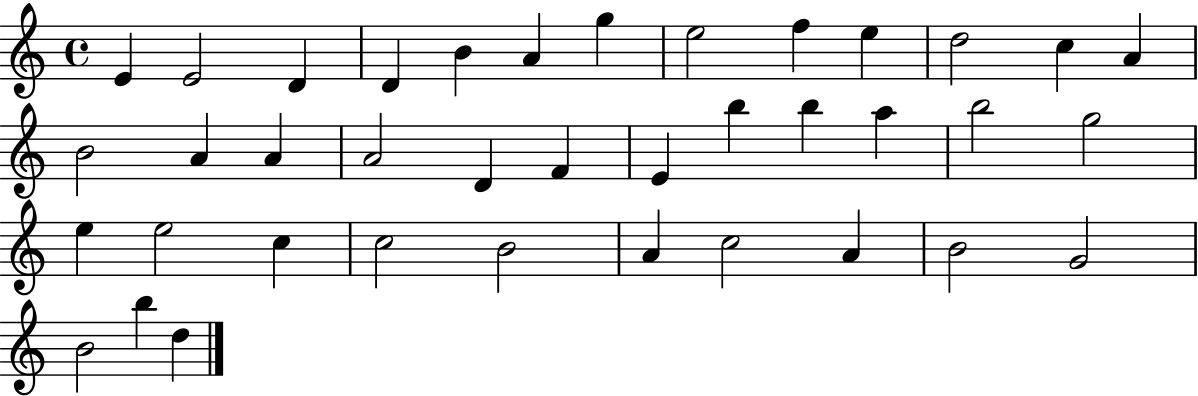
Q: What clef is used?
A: treble